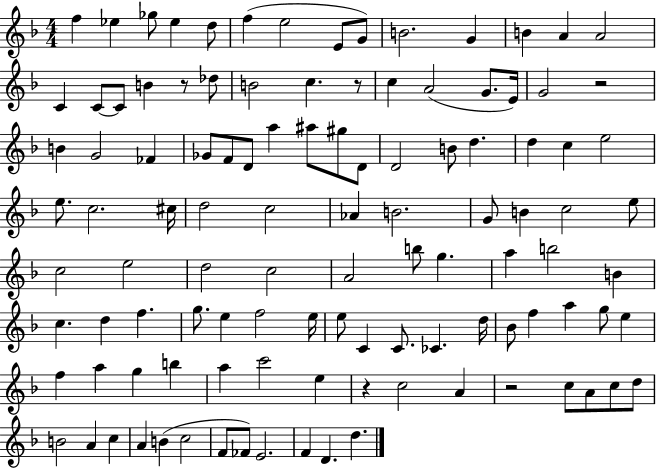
{
  \clef treble
  \numericTimeSignature
  \time 4/4
  \key f \major
  f''4 ees''4 ges''8 ees''4 d''8 | f''4( e''2 e'8 g'8) | b'2. g'4 | b'4 a'4 a'2 | \break c'4 c'8~ c'8 b'4 r8 des''8 | b'2 c''4. r8 | c''4 a'2( g'8. e'16) | g'2 r2 | \break b'4 g'2 fes'4 | ges'8 f'8 d'8 a''4 ais''8 gis''8 d'8 | d'2 b'8 d''4. | d''4 c''4 e''2 | \break e''8. c''2. cis''16 | d''2 c''2 | aes'4 b'2. | g'8 b'4 c''2 e''8 | \break c''2 e''2 | d''2 c''2 | a'2 b''8 g''4. | a''4 b''2 b'4 | \break c''4. d''4 f''4. | g''8. e''4 f''2 e''16 | e''8 c'4 c'8. ces'4. d''16 | bes'8 f''4 a''4 g''8 e''4 | \break f''4 a''4 g''4 b''4 | a''4 c'''2 e''4 | r4 c''2 a'4 | r2 c''8 a'8 c''8 d''8 | \break b'2 a'4 c''4 | a'4 b'4( c''2 | f'8 fes'8) e'2. | f'4 d'4. d''4. | \break \bar "|."
}